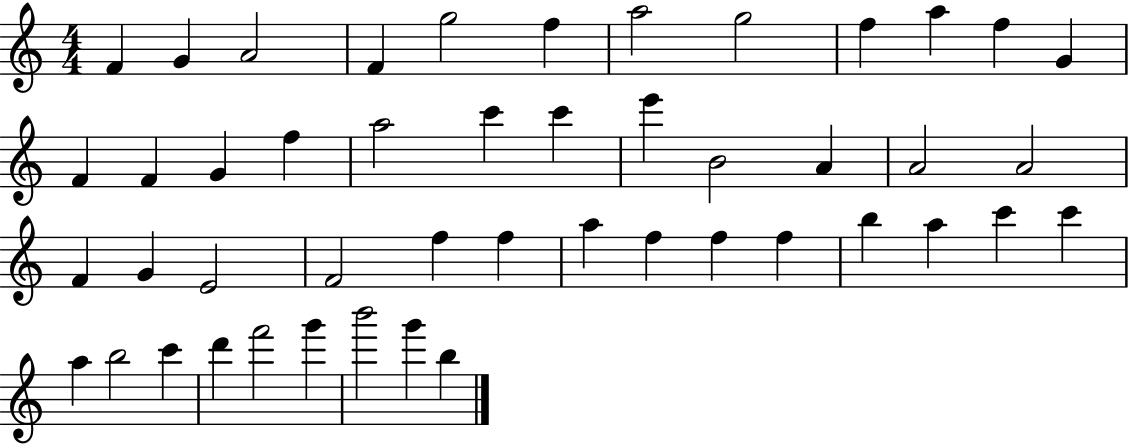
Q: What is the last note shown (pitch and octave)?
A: B5